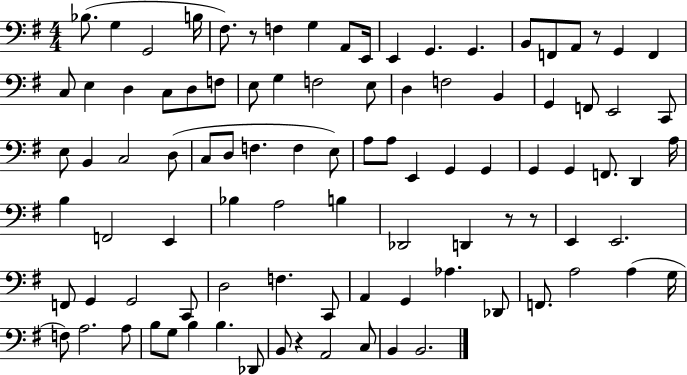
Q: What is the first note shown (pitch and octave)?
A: Bb3